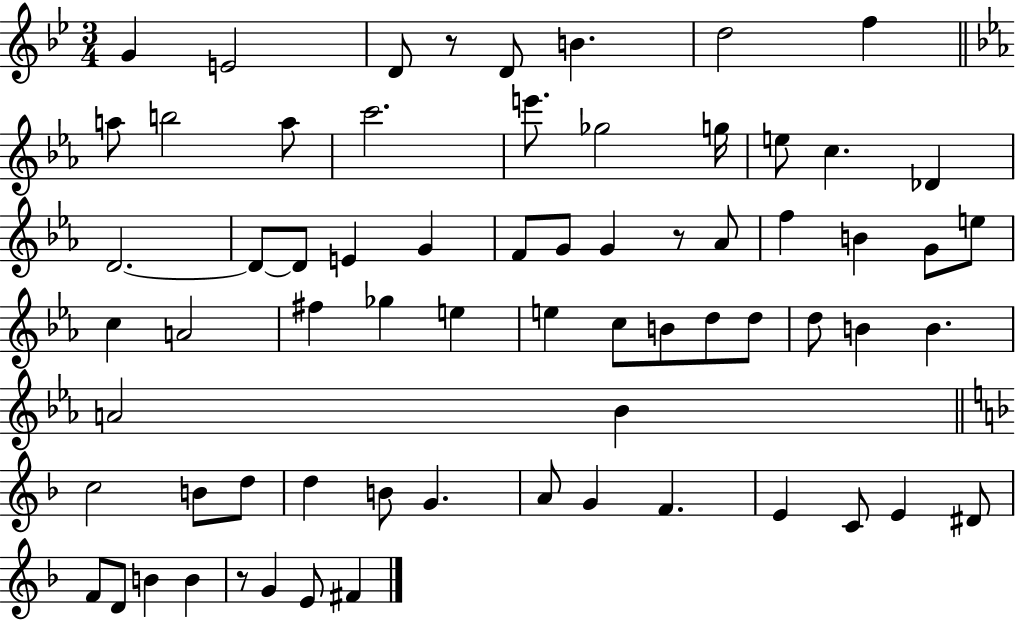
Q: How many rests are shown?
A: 3